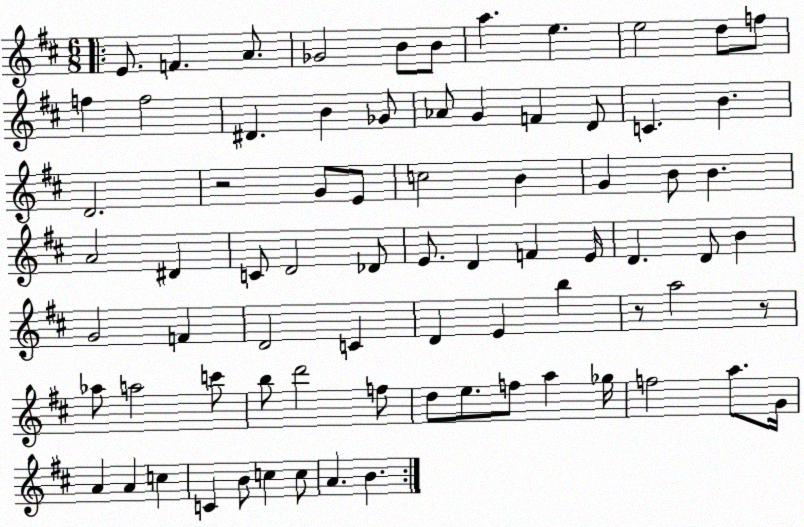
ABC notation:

X:1
T:
M:6/8
L:1/8
K:D
|: E3/2 =F3 A3/2 | _G4 B B | a3 e3 | e4 d =f |
=f2 =f4 | ^D3 B2 _G | _A G2 =F2 D | =C3 B3 |
D6 | z4 G E | =c4 B2 | G2 B B3 |
A4 ^D2 | =C D4 _D | E3/2 D2 =F2 E/2 | D3 D B2 |
G4 =F2 | D4 =C2 | D2 E2 b2 | z a4 z |
_a =a4 =c' | b d'4 =f | d e3/2 =f a2 _g/2 | =f4 a3/2 G/2 |
A2 A2 =c2 | =C2 B =c2 =c | A3 B3 :|